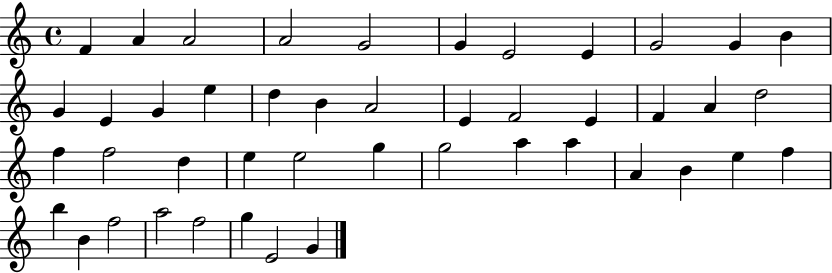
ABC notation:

X:1
T:
M:C
L:1/8
K:C
F2 A2 A4 | A4 G4 | G2 E4 E2 | G4 G2 B2 |
G2 E2 G2 e2 | d2 B2 A4 | E2 F4 E2 | F2 A2 d4 |
f2 f4 d2 | e2 e4 g2 | g4 a2 a2 | A2 B2 e2 f2 |
b2 B2 f4 | a4 f4 | g2 E4 G2 |]